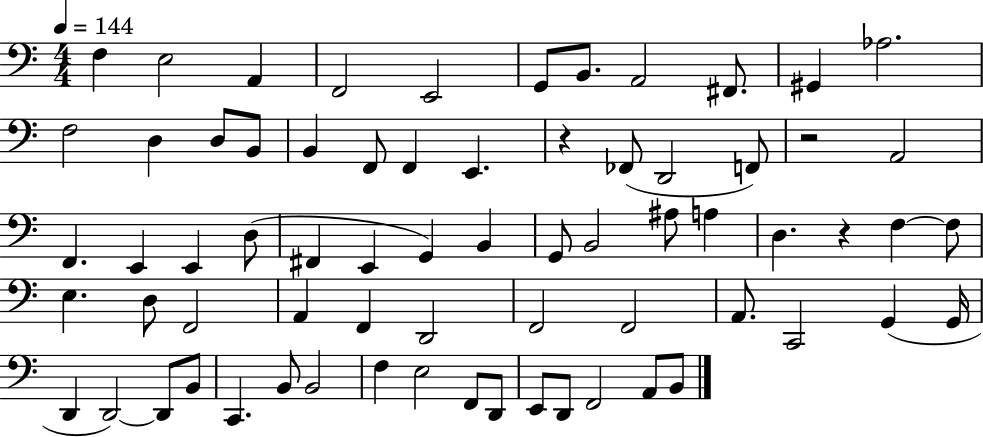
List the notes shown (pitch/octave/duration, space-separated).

F3/q E3/h A2/q F2/h E2/h G2/e B2/e. A2/h F#2/e. G#2/q Ab3/h. F3/h D3/q D3/e B2/e B2/q F2/e F2/q E2/q. R/q Fb2/e D2/h F2/e R/h A2/h F2/q. E2/q E2/q D3/e F#2/q E2/q G2/q B2/q G2/e B2/h A#3/e A3/q D3/q. R/q F3/q F3/e E3/q. D3/e F2/h A2/q F2/q D2/h F2/h F2/h A2/e. C2/h G2/q G2/s D2/q D2/h D2/e B2/e C2/q. B2/e B2/h F3/q E3/h F2/e D2/e E2/e D2/e F2/h A2/e B2/e